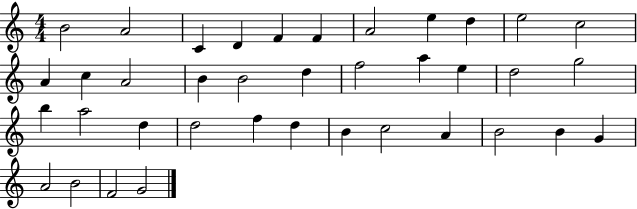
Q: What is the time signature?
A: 4/4